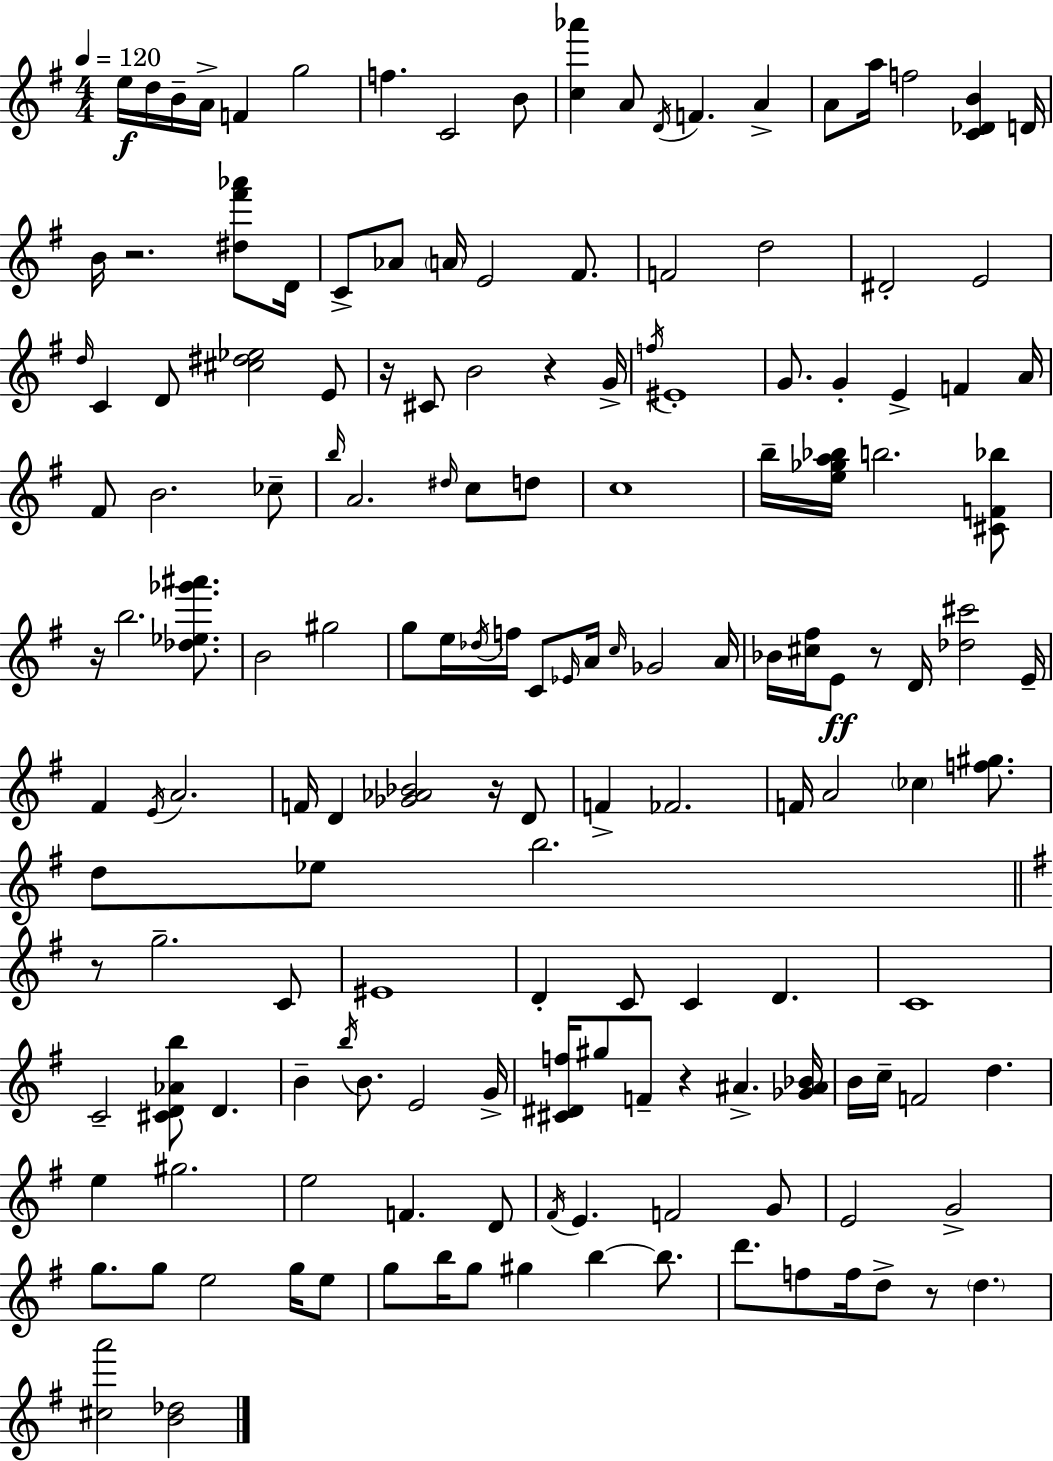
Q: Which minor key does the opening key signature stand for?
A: E minor